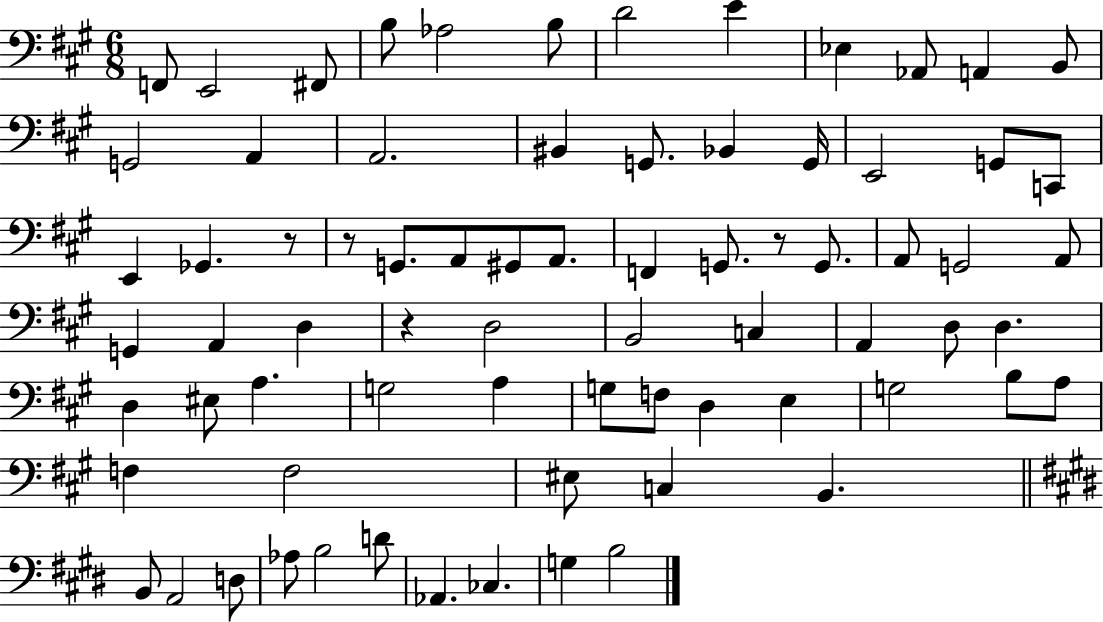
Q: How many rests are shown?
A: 4